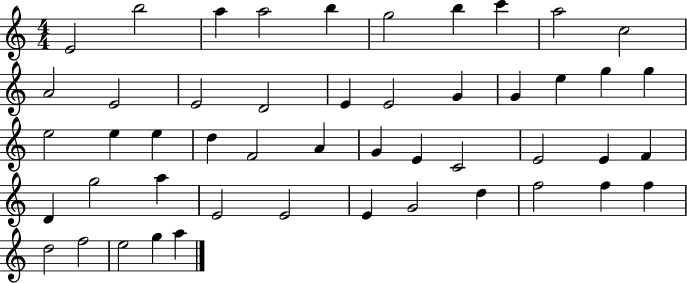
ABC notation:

X:1
T:
M:4/4
L:1/8
K:C
E4 b4 | a2 a4 b2 | g4 b2 c'2 | a4 c4 |
A4 E4 | E4 D4 | E2 E4 G2 | G2 e2 g2 g2 |
e4 e2 e2 | d2 F4 A2 | G2 E2 C4 | E4 E2 F2 |
D2 g4 a2 | E4 E4 | E2 G4 d2 | f4 f2 f2 |
d4 f4 | e4 g2 a2 |]